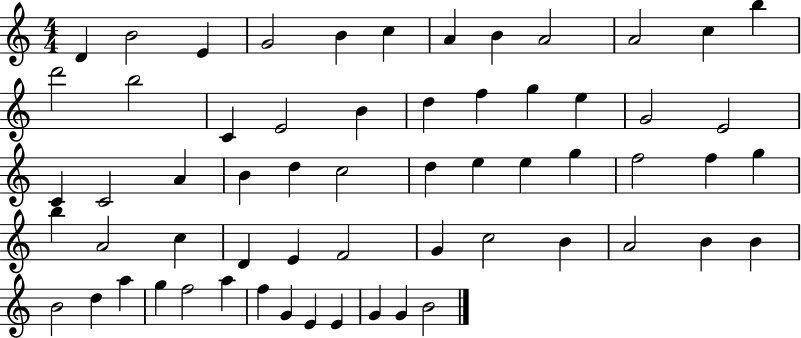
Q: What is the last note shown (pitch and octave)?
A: B4